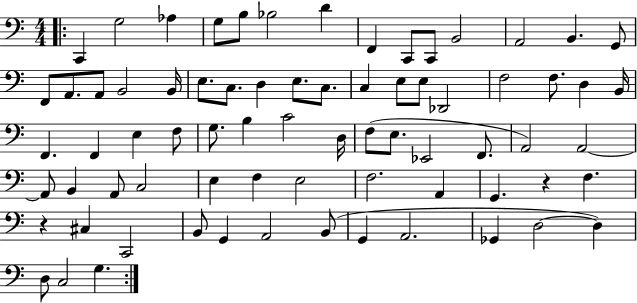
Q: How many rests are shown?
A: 2